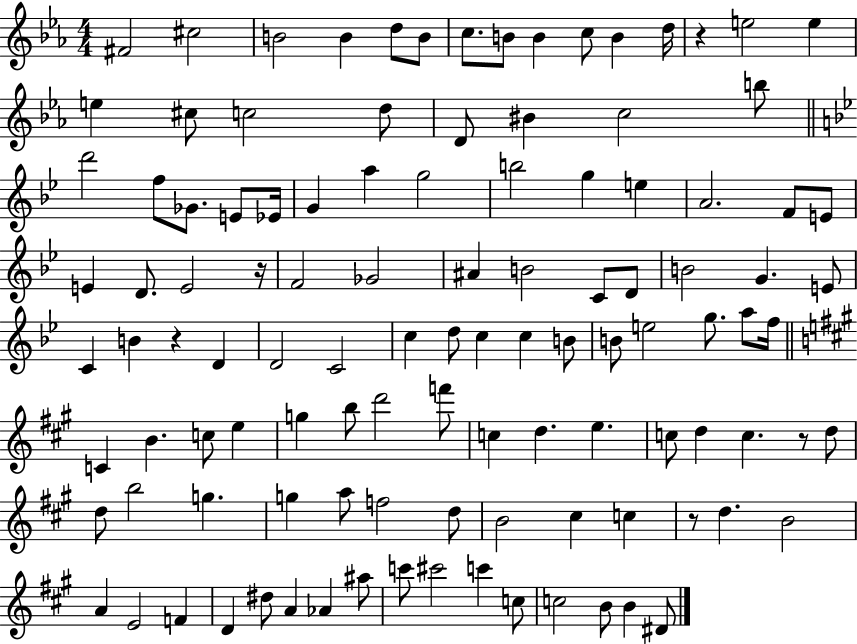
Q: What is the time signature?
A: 4/4